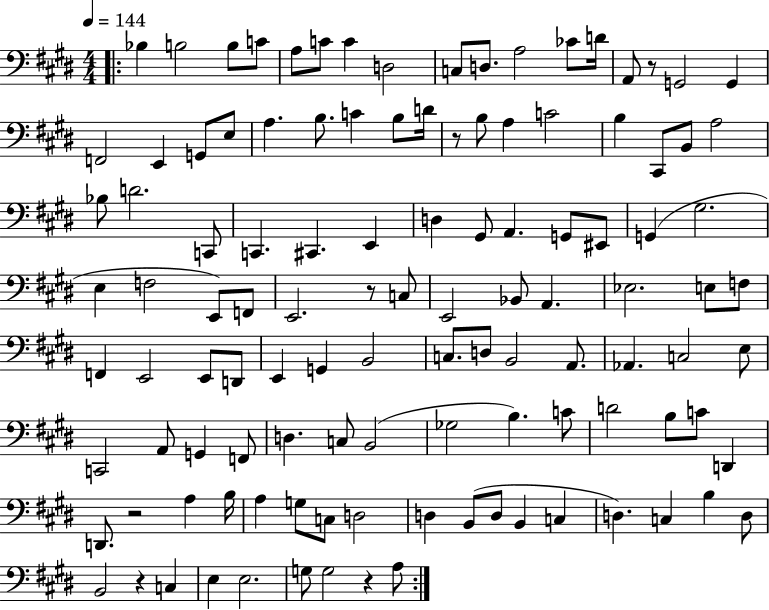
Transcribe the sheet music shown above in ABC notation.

X:1
T:
M:4/4
L:1/8
Q:1/4=144
K:E clef=bass
|: _B,2 =B,4 =B, =C | A, =C =C2 =D,4 | =C, =D,3/2 A,4 _C =D/2 | A,, z =G,,4 =G,,2 |
=F,,4 E,,2 =G,, E, | A,3 B,3/2 =C2 B, =D/2 | z B, A,2 =C4 | B,2 C,, B,, A,4 |
_B, =D6 =C,, | =C,,3 ^C,,3 E,,2 | =D,2 G,, A,,3 =G,, ^E,, | (=G,,2 ^G,6 |
E,2 =F,4 E,,) =F,, | E,,6 z =C, | E,,4 _B,, A,,3 | _E,6 =E, =F, |
=F,,2 E,,4 E,, =D,, | E,,2 =G,,2 B,,4 | =C,3/2 =D, B,,4 A,,3/2 | _A,,3 =C,4 E, |
=C,,4 A,, =G,,2 =F,, | =D,3 =C, (B,,4 | _G,4 B,3) =C | =D4 B, =C =D,,2 |
=D,,3/2 z4 A,2 B,/2 | A,2 =G, =C, =D,4 | =D,2 (B,, =D, B,,2 =C,2 | =D,3) =C,2 B,2 =D, |
B,,4 z2 =C,2 | E,2 E,6 | =G, =G,4 z2 A, :|